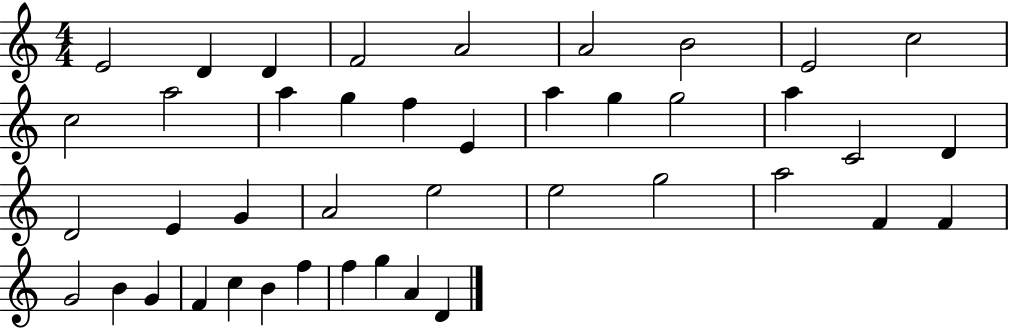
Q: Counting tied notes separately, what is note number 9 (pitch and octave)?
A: C5